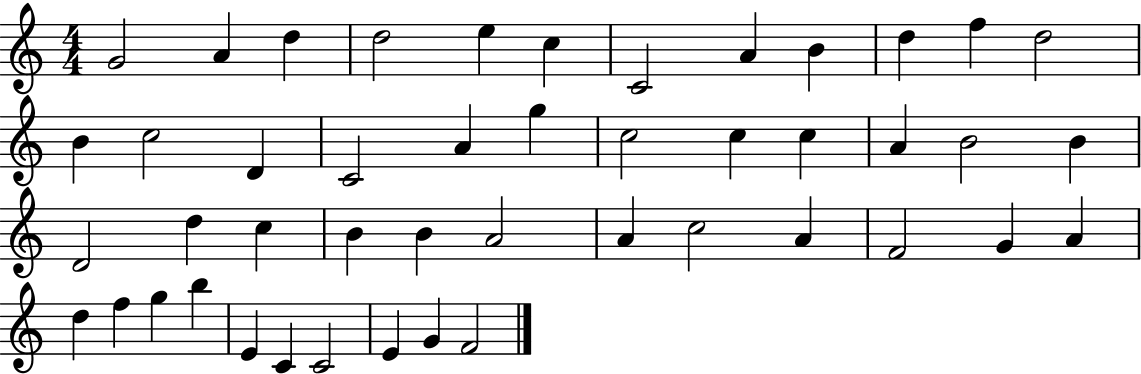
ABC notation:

X:1
T:
M:4/4
L:1/8
K:C
G4 A2 d2 | d4 e2 c2 | C4 A2 B2 | d2 f2 d4 |
B2 c4 D2 | C4 A2 g2 | c4 c2 c2 | A2 B4 B2 |
D4 d2 c2 | B2 B2 A4 | A2 c4 A2 | F4 G2 A2 |
d2 f2 g2 b2 | E2 C2 C4 | E2 G2 F4 |]